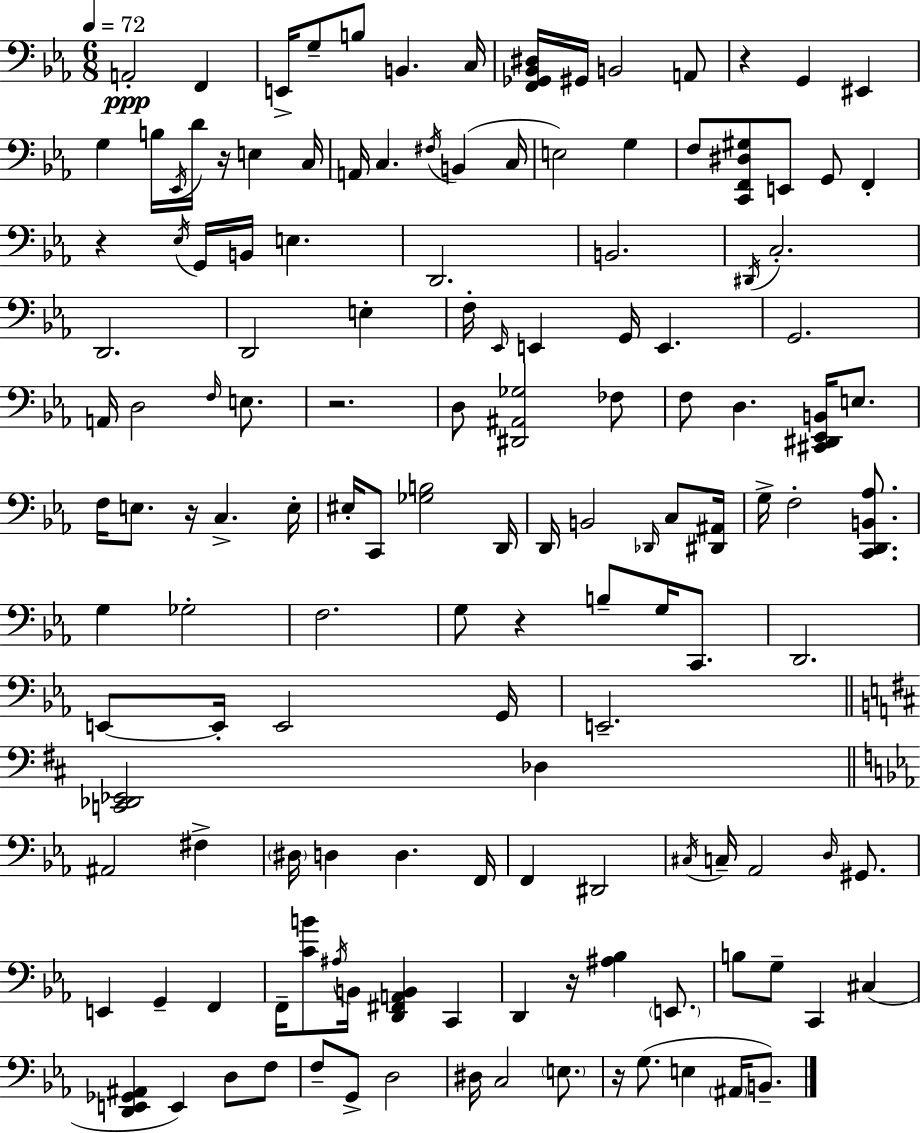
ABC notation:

X:1
T:
M:6/8
L:1/8
Q:1/4=72
K:Eb clef=bass
!ppp!.=A,,4 F,,2 | !accent!=E,,/2 !tenuto!G, =B, =B,,3 C,/2 | [F,,_G,,B,,^D,]/2 ^G,,/2 =B,,4 =A,, | z2 G,,2 ^E,,2 |
G,2 =B,/2 {/E,,/2} D/2 z/2 =E,2 C,/2 | =A,,/2 C,3 {/^F,/2} (=B,,2 C,/2 | =E,4) G,2 | F, [C,,F,,^D,^G,] =E,, =G,, .F,,2 |
z2 {/E,/2} G,,/2 =B,,/2 =E,3 | D,,6 | =B,,6 | {/^D,,/2} .C,6 |
D,,6 | D,,4 .=E,2 | .F,/2 {E,,/2} =E,,2 G,,/2 =E,,3 | G,,6 |
=A,,/2 D,4 {F,/2} =E,3/2 | z6 | D, [^D,,^A,,_G,]4 _F, | F, D,3 [^C,,^D,,E,,=B,,]/2 =E,3/2 |
F,/2 =E,3/2 z/2 !accent!C,3 .=E,/2 | .^E,/2 C,, [_G,=B,]4 D,,/2 | D,,/2 =B,,4 {_D,,/2} C, [^D,,^A,,]/2 | !accent!G,/2 .F,4 [C,,D,,=B,,A,]3/2 |
G,2 ._G,4 | F,6 | G, z2 !tenuto!=B, G,/2 C,,3/2 | D,,6 |
=E,,- .=E,,/2 =E,,4 G,,/2 | !tenuto!=E,,6 ||
K:D clef=bass
[=C,,_D,,_E,,]4 _D,2 ||
K:Cm clef=bass
^A,,4 !accent!^F,2 | ^D,/2 =D,2 =D,3 F,,/2 | F,,2 ^D,,4 | {/^C,/2} !tenuto!=C,/2 A,,4 {D,/2} ^G,,3/2 |
=E,,2 !tenuto!G,,2 F,,2 | !tenuto!F,,/2 [C=B] {/^A,/2} =B,,/2 [D,,^F,,=A,,=B,,]2 C,,2 | D,,2 z/2 [^A,B,]2 =E,,3/2 | =B, !tenuto!G, C,,2 (^C,2 |
[D,,=E,,_G,,^A,,]2 =E,,2) D, F, | !tenuto!F, !accent!G,, D,4 | ^D,/2 C,4 =E,3/2 | z/2 (G,3/2 =E,2 ^A,,/2 !tenuto!=B,,3/2) |]